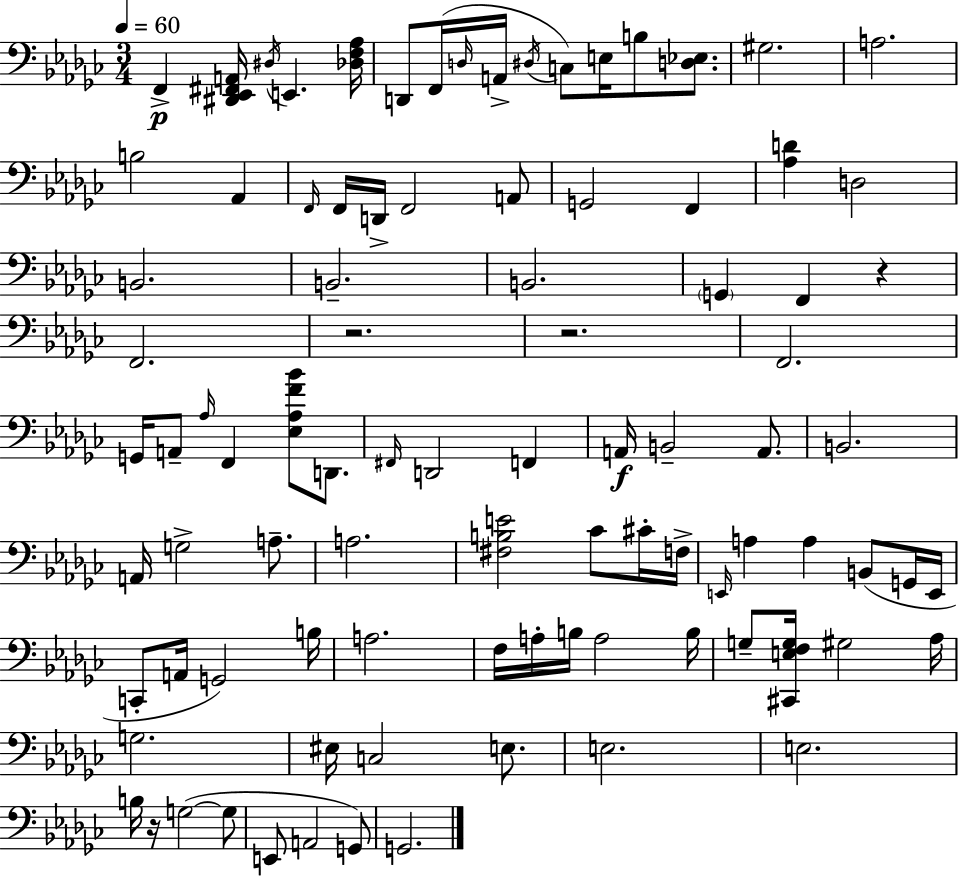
{
  \clef bass
  \numericTimeSignature
  \time 3/4
  \key ees \minor
  \tempo 4 = 60
  f,4->\p <dis, ees, fis, a,>16 \acciaccatura { dis16 } e,4. <des f aes>16 | d,8 f,16( \grace { d16 } a,16-> \acciaccatura { dis16 }) c8 e16 b8 <d ees>8. | gis2. | a2. | \break b2 aes,4 | \grace { f,16 } f,16 d,16-> f,2 a,8 | g,2 f,4 | <aes d'>4 d2 | \break b,2. | b,2.-- | b,2. | \parenthesize g,4 f,4 r4 | \break f,2. | r2. | r2. | f,2. | \break g,16 a,8-- \grace { aes16 } f,4 <ees aes f' bes'>8 d,8. | \grace { fis,16 } d,2 f,4 | a,16\f b,2-- a,8. | b,2. | \break a,16 g2-> a8.-- | a2. | <fis b e'>2 ces'8 cis'16-. f16-> | \grace { e,16 } a4 a4 b,8( g,16 e,16 | \break c,8-. a,16 g,2) b16 | a2. | f16 a16-. b16 a2 b16 | g8-- <cis, e f g>16 gis2 aes16 | \break g2. | eis16 c2 e8. | e2. | e2. | \break b16 r16 g2~( g8 | e,8 a,2 g,8) | g,2. | \bar "|."
}